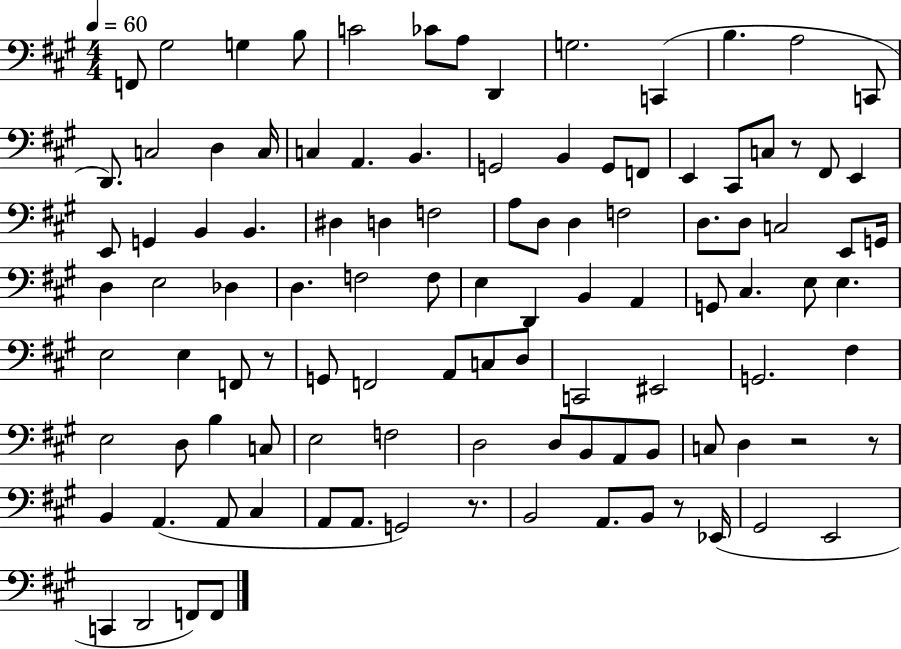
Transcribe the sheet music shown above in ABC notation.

X:1
T:
M:4/4
L:1/8
Q:1/4=60
K:A clef=bass
=F,, G,4 =G,2 B, | =C4 _C A, D,,2 | =G,6 (=C,,2 | B,3 A,4 =C,, |
D,,3/2) =C,4 D,2 =C,/2 | =C,2 A,,3 B,,3 | =G,,4 B,,2 =G,, =F,, | E,,2 C,, =C, z F,, E,,2 |
E,, =G,,2 B,,2 B,,3 | ^D,2 =D,2 =F,4 | A, D, D,2 =F,4 | D,3/2 D, =C,4 E,, =G,,/2 |
D,2 E,4 _D,2 | D,3 =F,4 =F, | E,2 D,,2 B,,2 A,,2 | =G,, C,3 E, E,3 |
E,4 E,2 =F,, z | =G,, =F,,4 A,, =C, D, | =C,,4 ^E,,4 | =G,,6 F,2 |
E,4 D, B,2 =C, | E,4 =F,4 | D,4 D, B,, A,, B,, | =C, D,2 z4 z |
B,,2 (A,,3 A,, C,2 | A,, A,,3/2 =G,,4) z3/2 | B,,4 A,,3/2 B,, z (_E,,/2 | G,,4 E,,4 |
=C,,2 D,,4 =F,,) =F,, |]